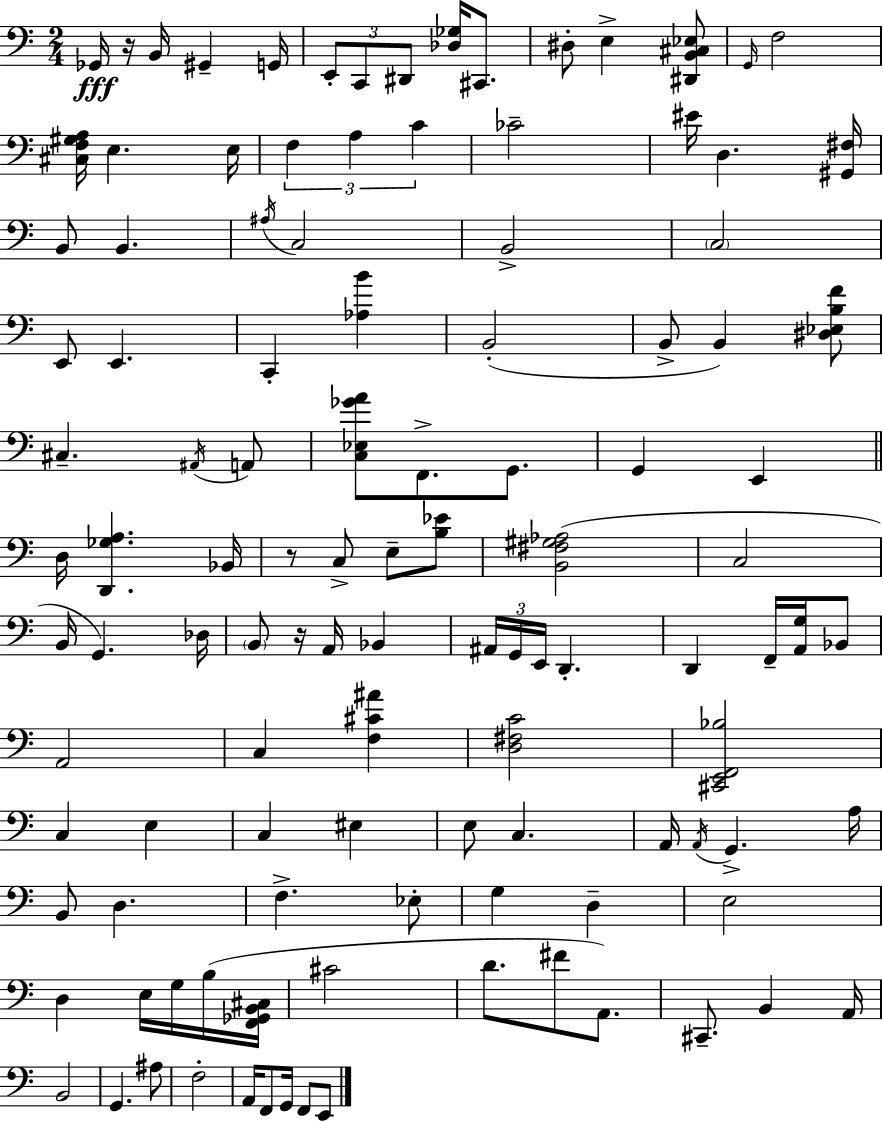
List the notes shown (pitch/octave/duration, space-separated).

Gb2/s R/s B2/s G#2/q G2/s 3(E2/e C2/e D#2/e) [Db3,Gb3]/s C#2/e. D#3/e E3/q [D#2,B2,C#3,Eb3]/e {G2/s} F3/h [C#3,F3,G#3,A3]/s E3/q. E3/s 3(F3/q A3/q C4/q) Cb4/h E#4/s D3/q. [G#2,F#3]/s B2/e B2/q. {A#3/s} C3/h B2/h C3/h E2/e E2/q. C2/q [Ab3,B4]/q B2/h B2/e B2/q [D#3,Eb3,B3,F4]/e C#3/q. {A#2/s} A2/e [C3,Eb3,Gb4,A4]/e F2/e. G2/e. G2/q E2/q D3/s [D2,Gb3,A3]/q. Bb2/s R/e C3/e E3/e [B3,Eb4]/e [B2,F#3,G#3,Ab3]/h C3/h B2/s G2/q. Db3/s B2/e R/s A2/s Bb2/q 3(A#2/s G2/s E2/s) D2/q. D2/q F2/s [A2,G3]/s Bb2/e A2/h C3/q [F3,C#4,A#4]/q [D3,F#3,C4]/h [C#2,E2,F2,Bb3]/h C3/q E3/q C3/q E#3/q E3/e C3/q. A2/s {A2/s} G2/q. A3/s B2/e D3/q. F3/q. Eb3/e G3/q D3/q E3/h D3/q E3/s G3/s B3/s [F2,Gb2,B2,C#3]/s C#4/h D4/e. F#4/e A2/e. C#2/e. B2/q A2/s B2/h G2/q. A#3/e F3/h A2/s F2/e G2/s F2/e E2/e